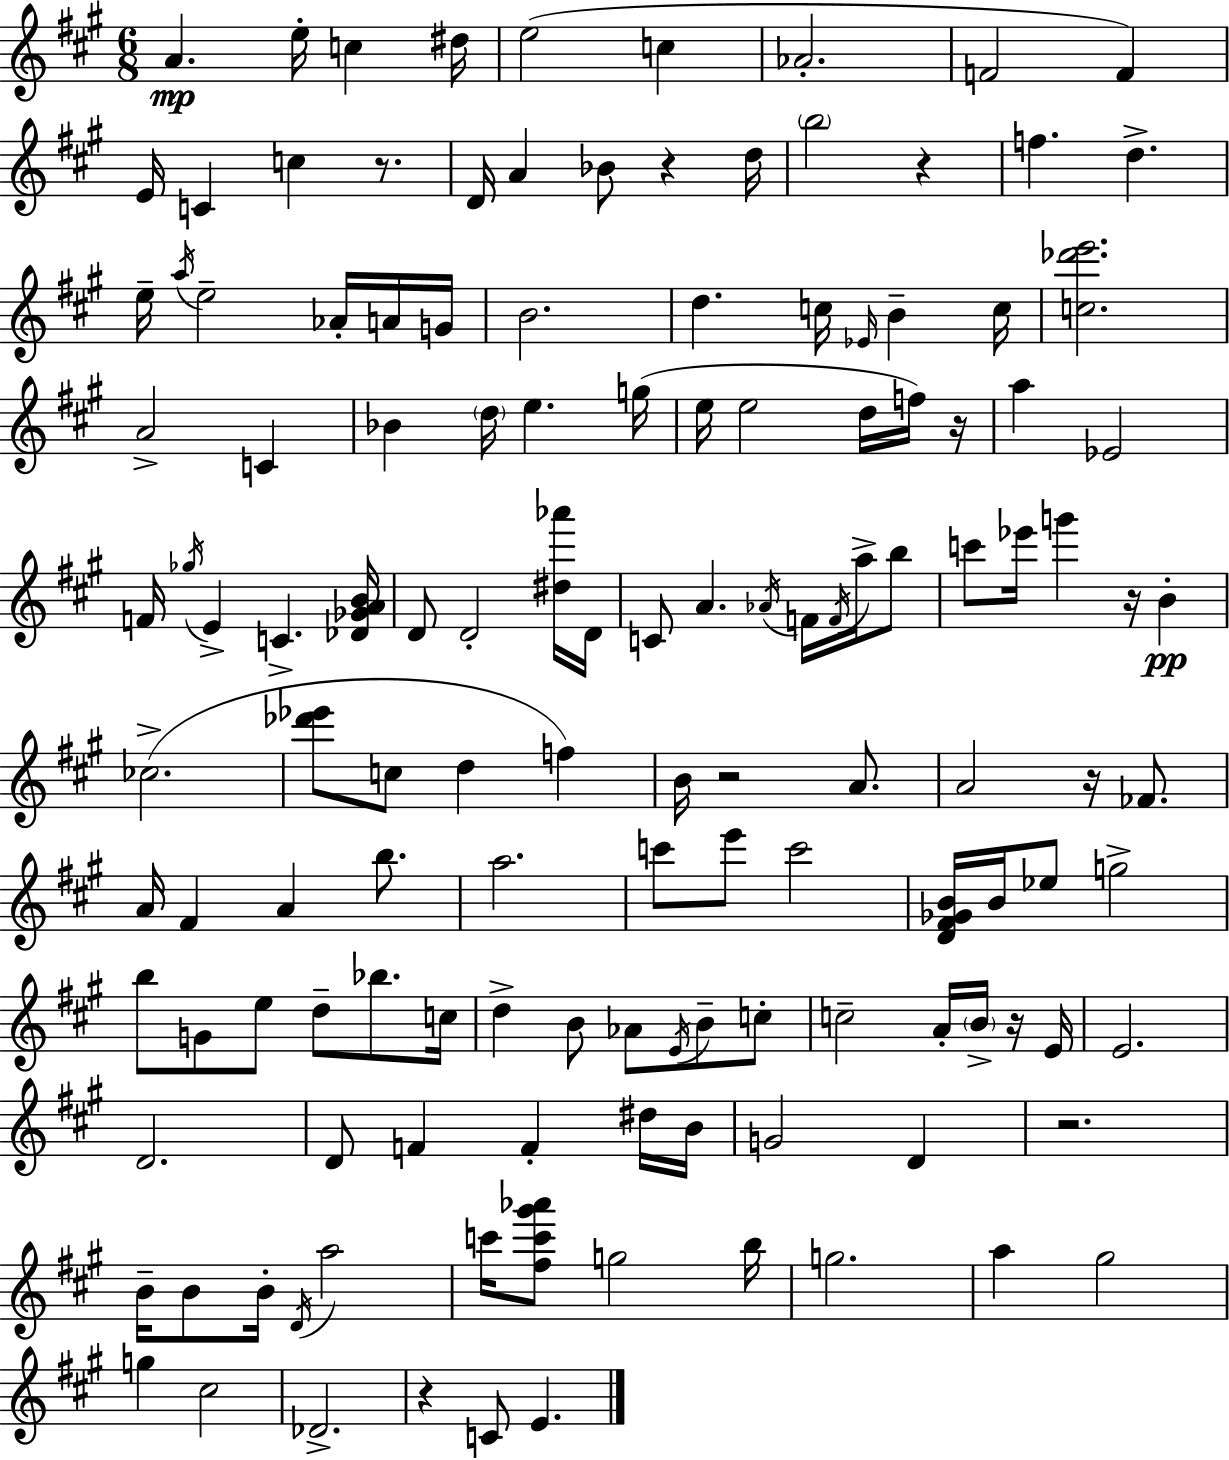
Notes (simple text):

A4/q. E5/s C5/q D#5/s E5/h C5/q Ab4/h. F4/h F4/q E4/s C4/q C5/q R/e. D4/s A4/q Bb4/e R/q D5/s B5/h R/q F5/q. D5/q. E5/s {A5/s} E5/h Ab4/s A4/s G4/s B4/h. D5/q. C5/s {Eb4/s} B4/q C5/s [C5,Db6,E6]/h. A4/h C4/q Bb4/q D5/s E5/q. G5/s E5/s E5/h D5/s F5/s R/s A5/q Eb4/h F4/s {Gb5/s} E4/q C4/q. [Db4,Gb4,A4,B4]/s D4/e D4/h [D#5,Ab6]/s D4/s C4/e A4/q. {Ab4/s} F4/s {F4/s} A5/s B5/e C6/e Eb6/s G6/q R/s B4/q Cb5/h. [Db6,Eb6]/e C5/e D5/q F5/q B4/s R/h A4/e. A4/h R/s Fb4/e. A4/s F#4/q A4/q B5/e. A5/h. C6/e E6/e C6/h [D4,F#4,Gb4,B4]/s B4/s Eb5/e G5/h B5/e G4/e E5/e D5/e Bb5/e. C5/s D5/q B4/e Ab4/e {E4/s} B4/e C5/e C5/h A4/s B4/s R/s E4/s E4/h. D4/h. D4/e F4/q F4/q D#5/s B4/s G4/h D4/q R/h. B4/s B4/e B4/s {D4/s} A5/h C6/s [F#5,C6,G#6,Ab6]/e G5/h B5/s G5/h. A5/q G#5/h G5/q C#5/h Db4/h. R/q C4/e E4/q.